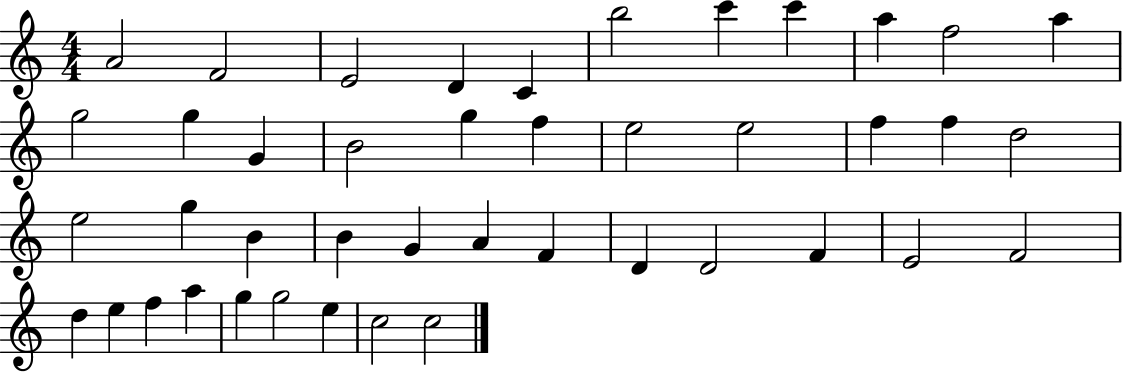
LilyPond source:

{
  \clef treble
  \numericTimeSignature
  \time 4/4
  \key c \major
  a'2 f'2 | e'2 d'4 c'4 | b''2 c'''4 c'''4 | a''4 f''2 a''4 | \break g''2 g''4 g'4 | b'2 g''4 f''4 | e''2 e''2 | f''4 f''4 d''2 | \break e''2 g''4 b'4 | b'4 g'4 a'4 f'4 | d'4 d'2 f'4 | e'2 f'2 | \break d''4 e''4 f''4 a''4 | g''4 g''2 e''4 | c''2 c''2 | \bar "|."
}